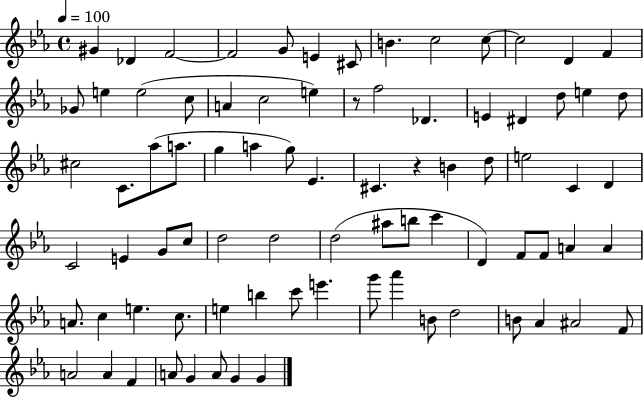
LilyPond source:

{
  \clef treble
  \time 4/4
  \defaultTimeSignature
  \key ees \major
  \tempo 4 = 100
  gis'4 des'4 f'2~ | f'2 g'8 e'4 cis'8 | b'4. c''2 c''8~ | c''2 d'4 f'4 | \break ges'8 e''4 e''2( c''8 | a'4 c''2 e''4) | r8 f''2 des'4. | e'4 dis'4 d''8 e''4 d''8 | \break cis''2 c'8. aes''8( a''8. | g''4 a''4 g''8) ees'4. | cis'4. r4 b'4 d''8 | e''2 c'4 d'4 | \break c'2 e'4 g'8 c''8 | d''2 d''2 | d''2( ais''8 b''8 c'''4 | d'4) f'8 f'8 a'4 a'4 | \break a'8. c''4 e''4. c''8. | e''4 b''4 c'''8 e'''4. | g'''8 aes'''4 b'8 d''2 | b'8 aes'4 ais'2 f'8 | \break a'2 a'4 f'4 | a'8 g'4 a'8 g'4 g'4 | \bar "|."
}